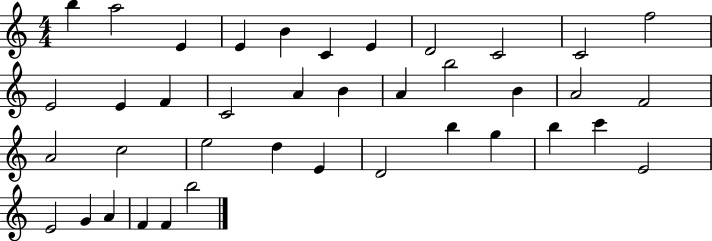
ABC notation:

X:1
T:
M:4/4
L:1/8
K:C
b2 a4 E2 | E2 B2 C2 E2 | D4 C4 | C4 f4 |
E4 E2 F2 | C4 A2 B2 | A2 b4 B2 | A4 F4 |
A4 c4 | e4 d2 E2 | D4 b2 g2 | b2 c'2 E4 |
E4 G2 A2 | F2 F2 b4 |]